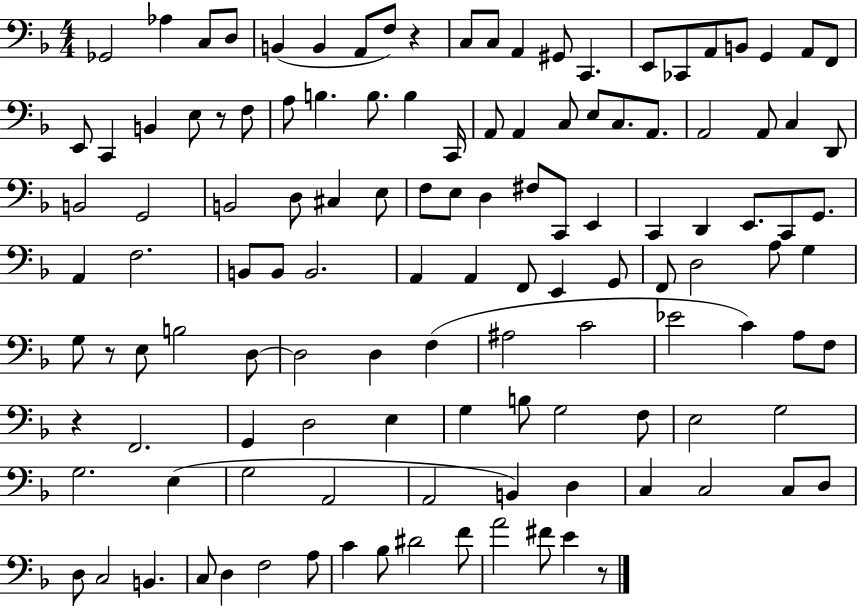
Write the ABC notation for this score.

X:1
T:
M:4/4
L:1/8
K:F clef=bass
_G,,4 _A,2 C, D, | (=B,,2 =B,,2 A,, F,) z2 | C, C, A,,2 ^G,, C,,3 | E,, _C,, A,, =B,, G,,2 A,, F,, |
E,, C,,2 =B,,2 E, z F, | A, =B,3 =B,3/2 =B,2 C,,/2 | A,, A,,2 C, E, C,3/2 A,,3/2 | A,,4 A,, C,2 D,, |
=B,,4 G,,4 | =B,,4 D, ^C,2 E, | F, E, D,2 ^F, C,, E,,2 | C,,2 D,,2 E,,3/2 C,, G,,3/2 |
A,,2 F,6 | =B,, =B,, =B,,6 | A,,2 A,,2 F,, E,,2 G,, | F,, D,4 A, G,2 |
G, z E, =B,4 D,- | D,4 D,2 (F,2 | ^A,4 C4 | _E4 C2) A, F, |
z2 F,,6 | G,,2 D,4 E,2 | G,2 =B, G,4 F, | E,4 G,4 |
G,6 (E,2 | G,4 A,,4 | A,,4 =B,,2) D,2 | C,2 C,4 C, D, |
D, C,4 =B,,3 | C, D,2 F,4 A, | C2 B, ^D4 F | A4 ^F E2 z |]